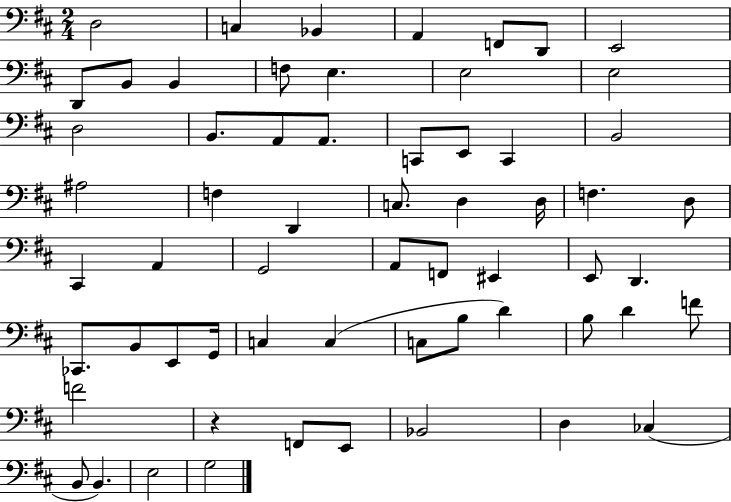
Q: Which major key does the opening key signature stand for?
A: D major